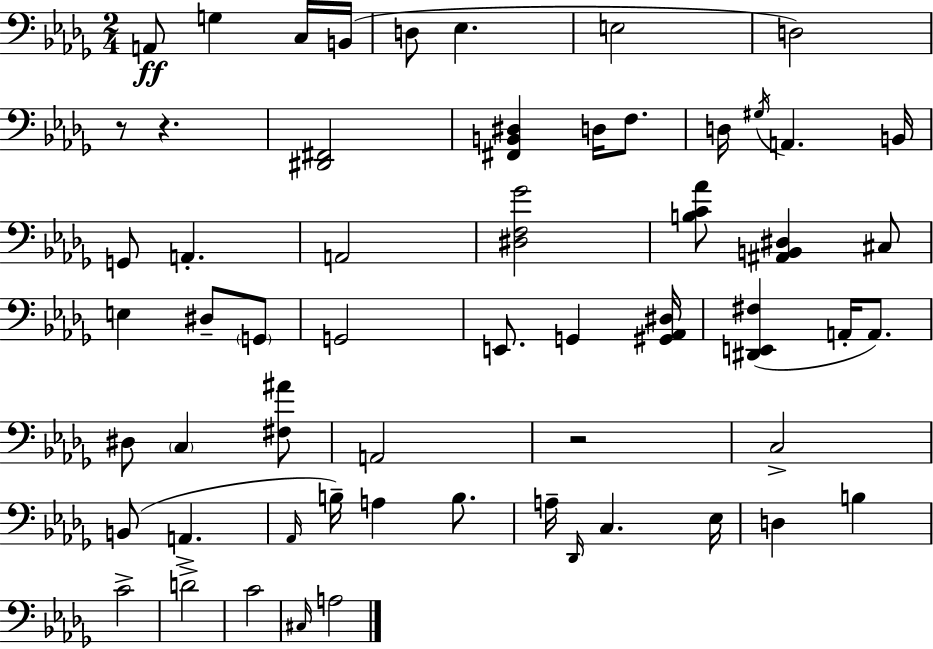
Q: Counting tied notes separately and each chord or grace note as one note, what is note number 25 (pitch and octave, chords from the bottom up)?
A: D#3